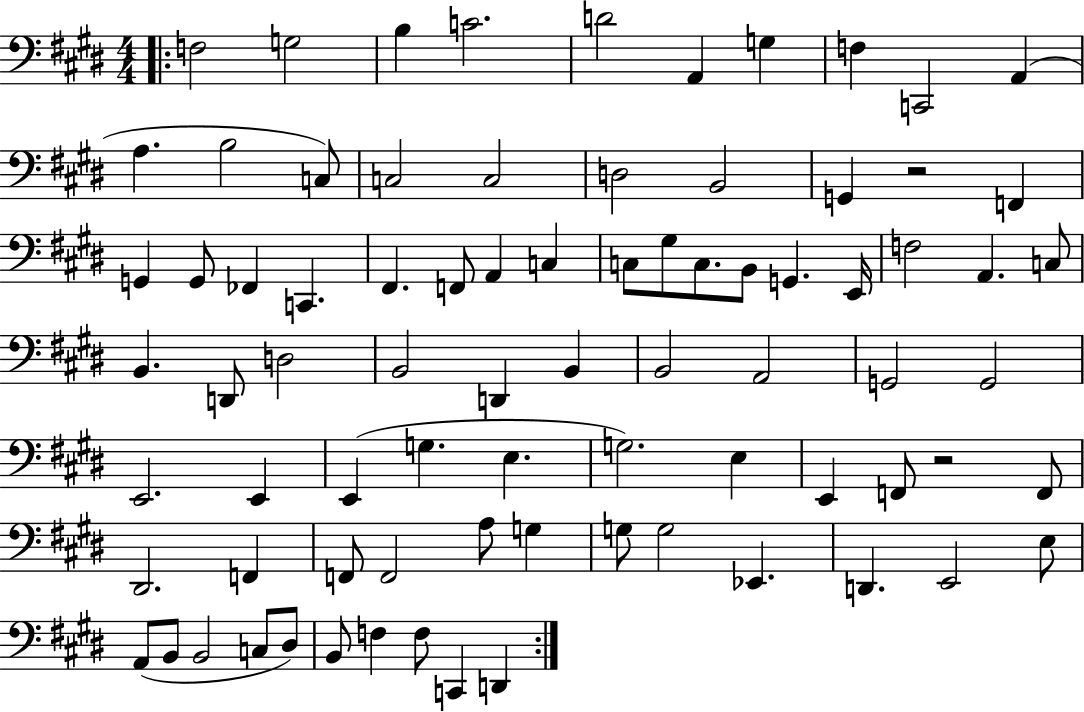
{
  \clef bass
  \numericTimeSignature
  \time 4/4
  \key e \major
  \repeat volta 2 { \bar ".|:" f2 g2 | b4 c'2. | d'2 a,4 g4 | f4 c,2 a,4( | \break a4. b2 c8) | c2 c2 | d2 b,2 | g,4 r2 f,4 | \break g,4 g,8 fes,4 c,4. | fis,4. f,8 a,4 c4 | c8 gis8 c8. b,8 g,4. e,16 | f2 a,4. c8 | \break b,4. d,8 d2 | b,2 d,4 b,4 | b,2 a,2 | g,2 g,2 | \break e,2. e,4 | e,4( g4. e4. | g2.) e4 | e,4 f,8 r2 f,8 | \break dis,2. f,4 | f,8 f,2 a8 g4 | g8 g2 ees,4. | d,4. e,2 e8 | \break a,8( b,8 b,2 c8 dis8) | b,8 f4 f8 c,4 d,4 | }
}